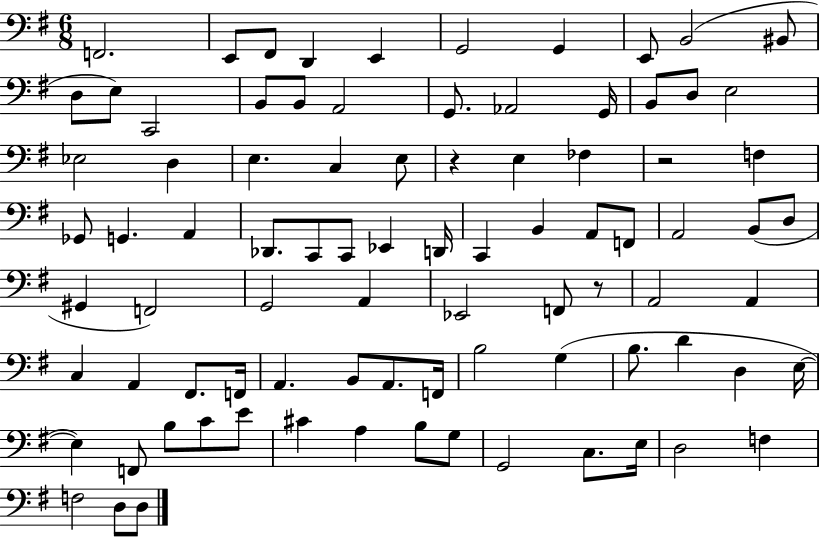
X:1
T:
M:6/8
L:1/8
K:G clef=bass
=F,,6 | E,, F,, D,,2 E,,2 | G,,4 G,,2 | E,, (B,,4 ^B,, |
D, E,) C,,4 | B,, B,, A,,4 | G,,3/2 _A,,4 G,,/2 | B,, D, E,4 |
_E,4 D,2 | E,3 C,2 E, | z2 E,2 _F,2 | z4 =F,2 |
_G,, =G,,3 A,,2 | _D,,3/2 C,, C,, _E,,2 =D,,/2 | C,,2 B,,2 A,, =F,, | A,,4 (B,, D, |
^G,,2 =F,,4) | G,,4 A,,2 | _E,,4 =F,, z | A,,4 A,,2 |
C,2 A,,2 F,,3/2 =F,,/2 | A,,3 B,, A,,3/2 =F,,/2 | B,4 (G,2 | B,3/2 D2 D,2 E,/2- |
E,2) =F,, B, C E | ^C2 A,2 B, G, | G,,4 C,3/2 E,/2 | D,4 =F,2 |
=F,4 D, D, |]